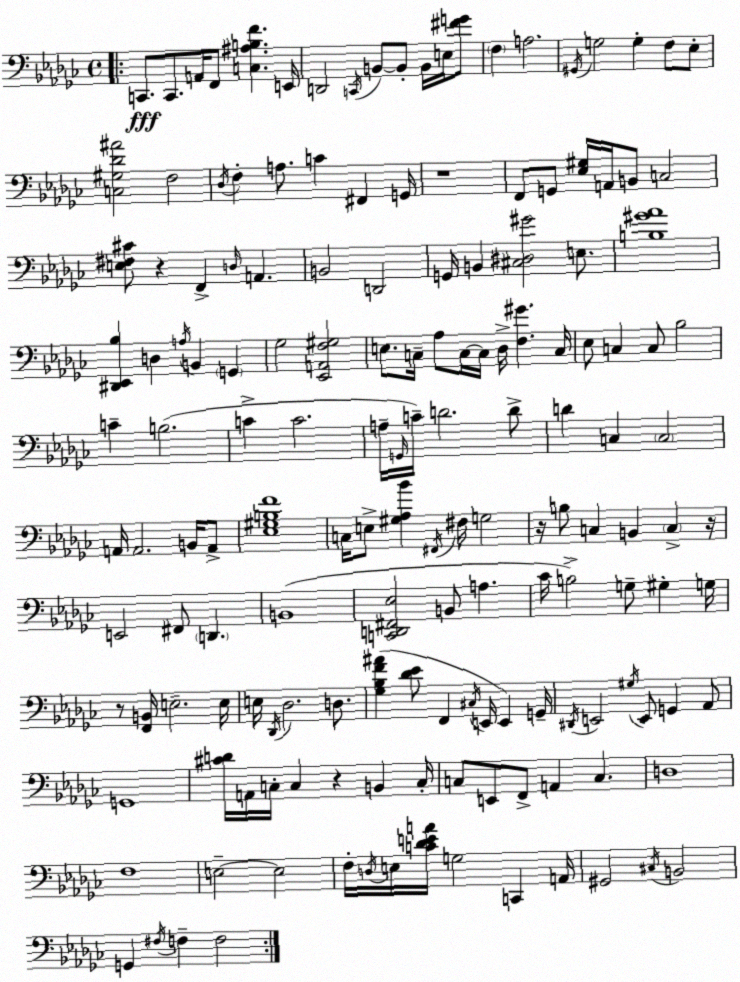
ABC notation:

X:1
T:
M:C
L:1/8
K:Ebm clef=bass
|: !fff!=C,,3/2 =C,,3/2 =A,,/2 F,, [=C,^A,=B,F]3 =E,,/2 | =D,,4 {/=C,,/2} =B,,- .=B,, =B,,/2 =E,/2 [^F=G] | F,2 =A,6 | {/^G,,/2} =G,4 .=G,2 F, .E, |
[=C,^G,D^A]4 F,4 | {/D,/2} .F,2 =A,3/2 =C2 ^F,,2 =G,,/2 | z8 | F,, =G,, [E,^G,]/2 =A,,/2 =B,, =C,4 |
[=E,^F,^C] z2 !accent!=F,,2 {=D,/2} =A,,3 | =B,,4 =D,,4 | =G,,/2 =B,,2 [^C,^D,^G]4 =E,3/2 | [=B,^GA]8 |
[^D,,E,,B,]2 =D,2 {/=A,/2} =B,,2 =G,,2 | G,4 [E,,=A,,F,^G,]4 | =E,3/2 !tenuto!=C,/2 A, =C,/2- =C,/2 !accent!D,/2 [F,^G]3 =C,/2 | E, =C,2 =C, B,4 |
!tenuto!=C2 (=B,6 | !accent!=C2 =C6 | !tenuto!=A,/2 {=G,,/2} !tenuto!=C/2) =D6 !accent!=D | =D2 =C,2 =C,4 |
=A,,/2 =A,,6 =B,,/2 !accent!=A,, | [E,^G,=B,F]8 | =C,/2 !accent!=E, [^G,A,B]2 {/^F,,/2} ^F,/2 =G,4 | z/2 =B, =C,2 =B,,2 !accent!=C,2 z/2 |
=E,,4 ^F,, =D,,3 | (=B,,8 | [=C,,=D,,^F,,E,]4 =B,, =A,3 | C/2 !accent!=B,4) !tenuto!=G, .^G,2 =G,/2 |
z [F,,=B,,]/2 !tenuto!=E,6 =E,/2 | =E,/2 {/D,,/2} D,6 =D,3/2 | ([G,B,F^A]2 [DE] F,,2 {/^C,/2} =E,,/2 =E,,2) !tenuto!=G,,/2 | {/^D,,/2} =E,,4 {/^G,/2} =E,, =G,,2 A,, |
=G,,8 | [^C=D]/2 =A,,/2 .=C,/2 =C,2 z2 =B,,2 .=C,/2 | =C, =E,, !accent!F,, =A,,2 =C,3 | =D,8 |
F,8 | !tenuto!=E,4- =E,4 | .F,/2 {/=D,/2} =E,/2 [=C_D=E=A]/2 =G,4 =C,,2 =A,,/2 | ^G,,4 {/^C,/2} =B,,4 |
=G,,2 {/^F,/2} !tenuto!=F,2 =F,4 :|